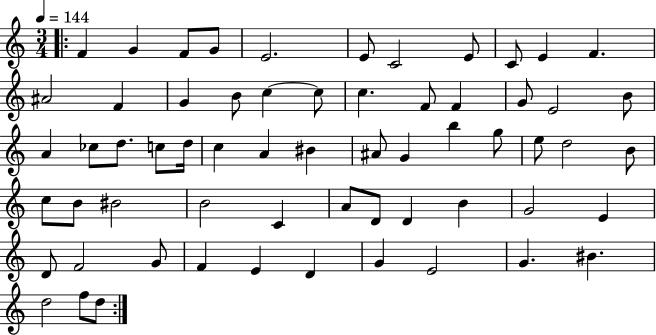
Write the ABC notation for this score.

X:1
T:
M:3/4
L:1/8
Q:1/4=144
K:C
|: F2 G2 F G | E6 | E C4 E | C E2 F3 |
^A4 F2 | G2 B c2- c | c3 F F2 | G E4 B |
A2 _c d3/2 =c d/2 | c2 A2 ^B2 | ^A G2 b2 g | e d4 B |
c B ^B4 | B4 C2 | A D D2 B2 | G4 E2 |
D F4 G | F2 E2 D2 | G2 E4 | G3 ^B3 |
d4 f d :|